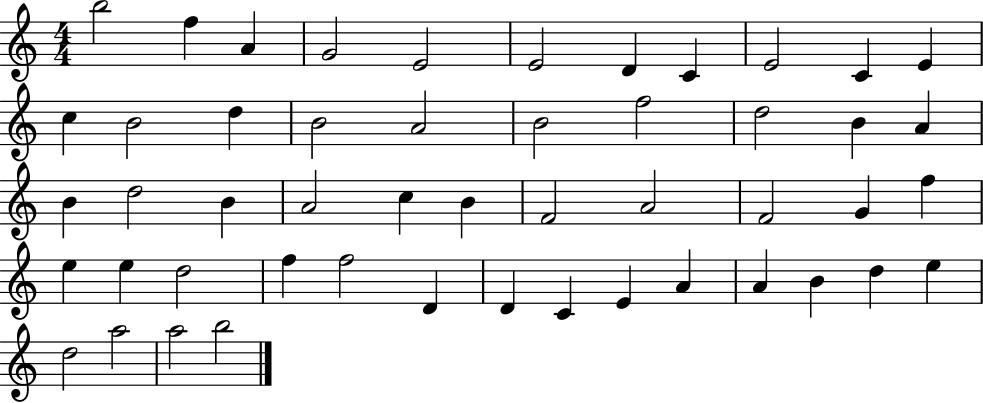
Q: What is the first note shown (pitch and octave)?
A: B5